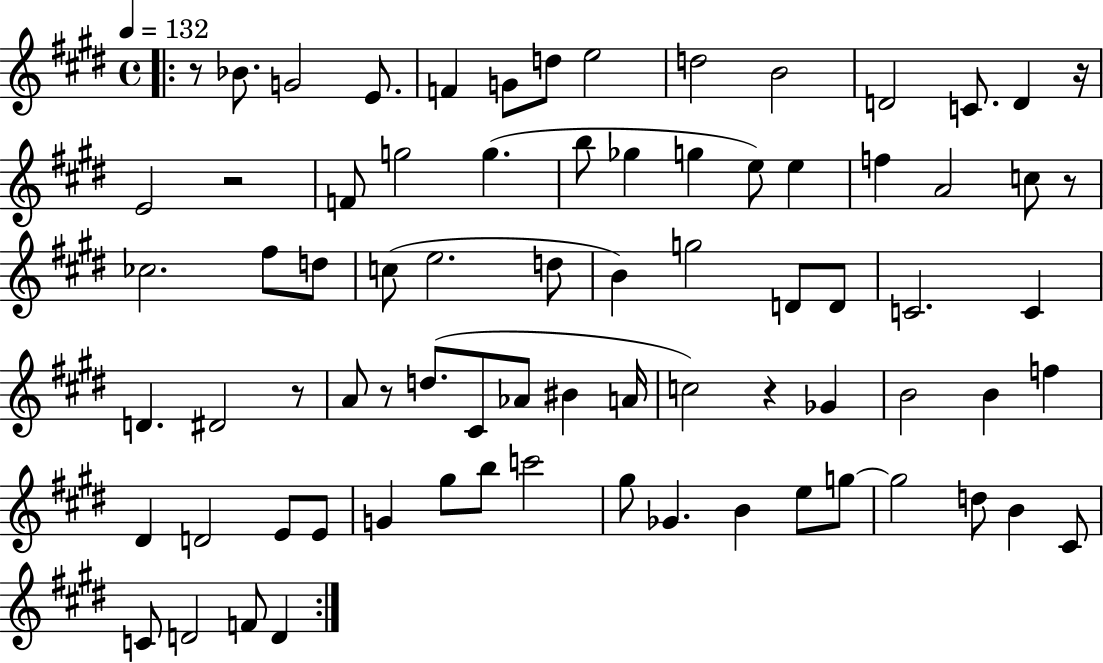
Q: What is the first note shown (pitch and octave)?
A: Bb4